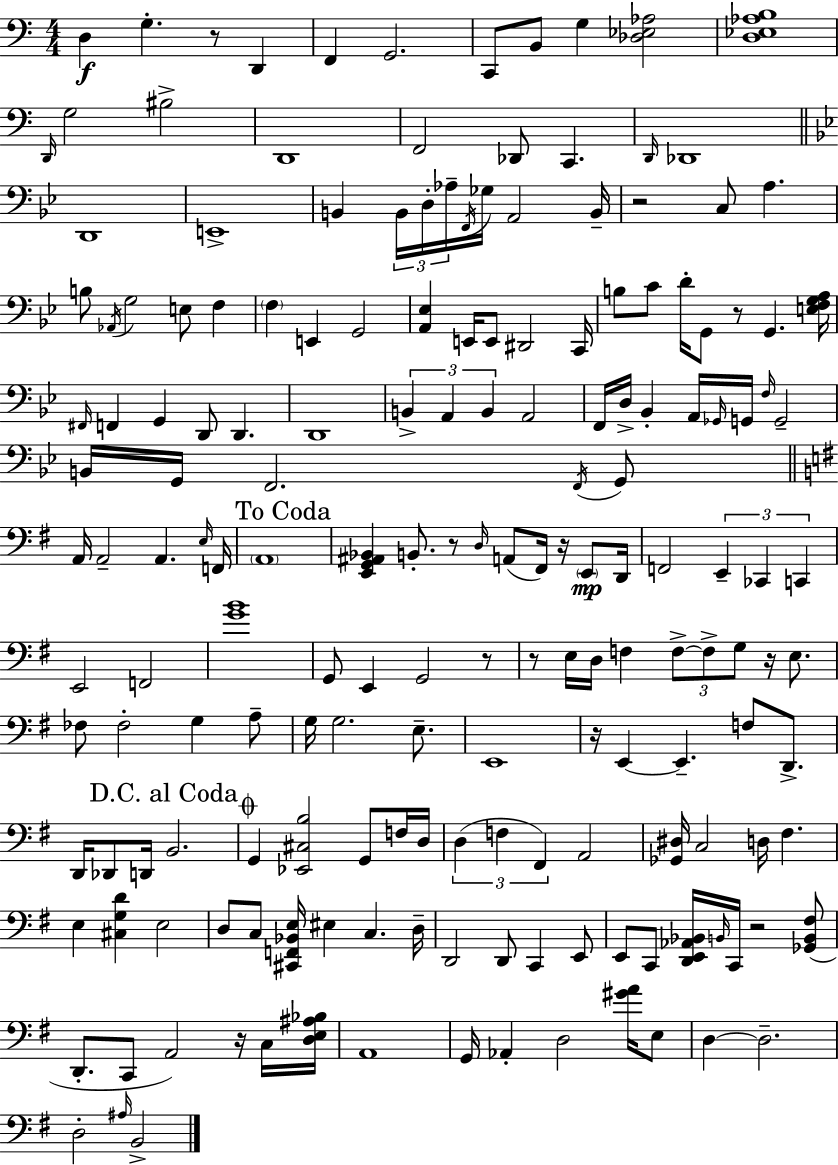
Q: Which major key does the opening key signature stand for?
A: C major